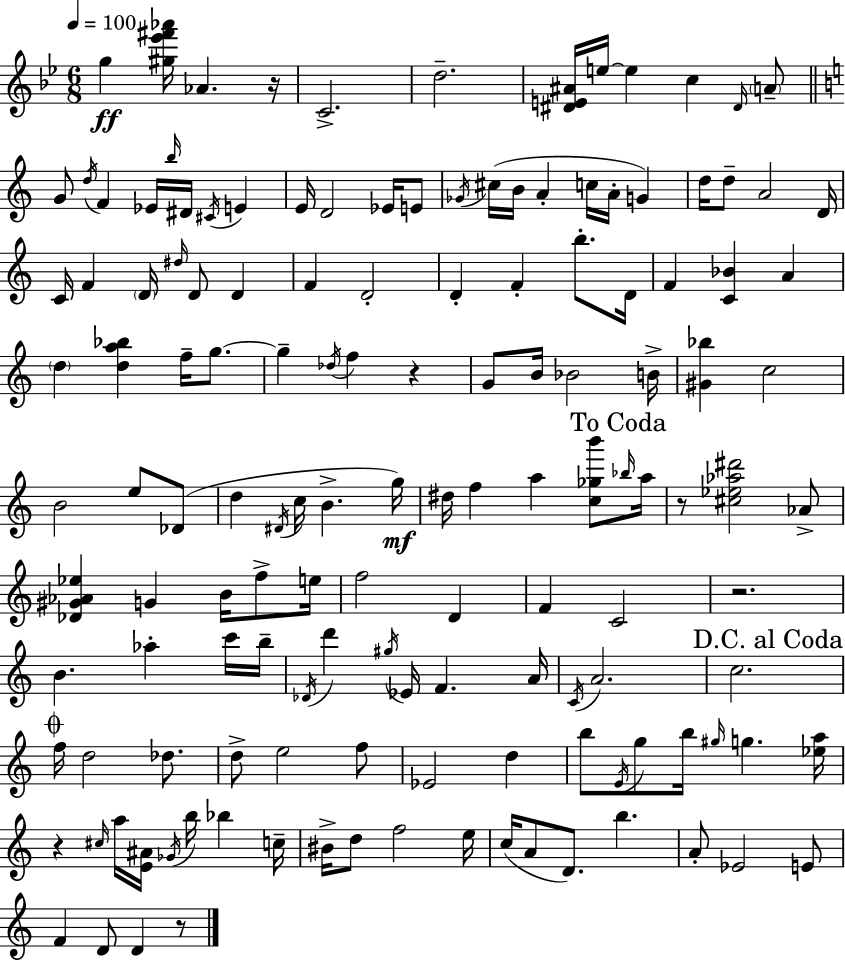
X:1
T:
M:6/8
L:1/8
Q:1/4=100
K:Gm
!ff!g2 [^ge'^f'_a']/2 _A3 z/2 | !accent!C6 | !tenuto!d6 | [^D=E^A]/2 =e/2- =e2 c2 {^D/2} !tenuto!=A ||
K:C
G {/d/2} F2 _E/2 {b/2} ^D/2 {/^C/2} =E2 | E/2 D4 _E/2 =E | {/_G/2} (^c/2 B/2 .A2 =c/2 .A/2 =G2) | d/2 !tenuto!d A4 D/2 |
C/2 F2 D/2 {^d/2} =D =D2 | F2 .D4 | .D2 .F2 .b3/2 D/2 | F2 [C_B]2 A2 |
d2 [da_b]2 !tenuto!f/2 g3/2- | !tenuto!g2 {/_d/2} f2 z2 | G B/2 _B4 !accent!=B/2 | [^G_b]2 c4 |
B4 e (_D | d2 {/^D/2} c/2 !accent!B3 !mf!g/2) | ^d/2 f2 a2 [c_gb'] {_b/2} a/2 "^To Coda"| z [^c_e_a^d']4 !accent!_A |
[_D^G_A_e]2 =G2 B/2 !accent!f =e/2 | f4 D2 | F2 C4 | z6 |
B3 ._a2 c'/2 !tenuto!b/2 | {/_D/2} =d'2 {/^g/2} _E/2 F3 A/2 | {/C/2} A6 | c6 "^D.C. al Coda"|
!coda!f/2 d4 _d3/2 | !accent!d e4 f | _E4 d2 | b {/E/2} g b/2 {^g/2} =g3 [_ea]/2 |
z2 {^c/2} a/2 [E^A]/2 {/_G/2} b/2 _b2 !tenuto!=c/2 | !accent!^B/2 d f4 e/2 | (c/2 A D3/2) b3 | .A _E4 =E |
F2 D D2 z |]